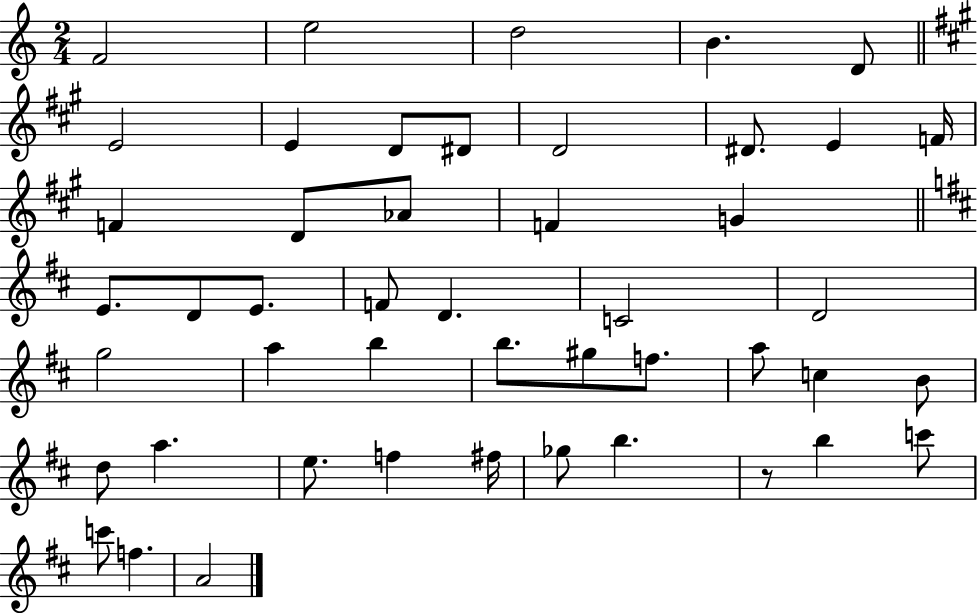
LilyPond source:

{
  \clef treble
  \numericTimeSignature
  \time 2/4
  \key c \major
  f'2 | e''2 | d''2 | b'4. d'8 | \break \bar "||" \break \key a \major e'2 | e'4 d'8 dis'8 | d'2 | dis'8. e'4 f'16 | \break f'4 d'8 aes'8 | f'4 g'4 | \bar "||" \break \key d \major e'8. d'8 e'8. | f'8 d'4. | c'2 | d'2 | \break g''2 | a''4 b''4 | b''8. gis''8 f''8. | a''8 c''4 b'8 | \break d''8 a''4. | e''8. f''4 fis''16 | ges''8 b''4. | r8 b''4 c'''8 | \break c'''8 f''4. | a'2 | \bar "|."
}